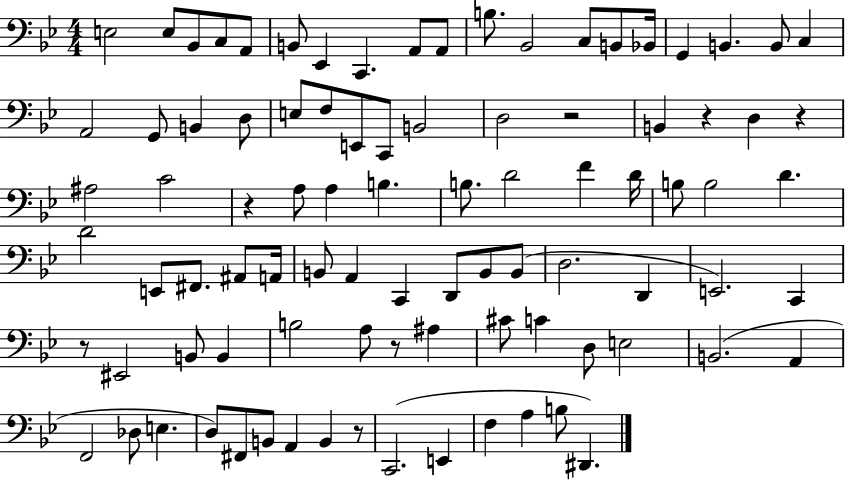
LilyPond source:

{
  \clef bass
  \numericTimeSignature
  \time 4/4
  \key bes \major
  e2 e8 bes,8 c8 a,8 | b,8 ees,4 c,4. a,8 a,8 | b8. bes,2 c8 b,8 bes,16 | g,4 b,4. b,8 c4 | \break a,2 g,8 b,4 d8 | e8 f8 e,8 c,8 b,2 | d2 r2 | b,4 r4 d4 r4 | \break ais2 c'2 | r4 a8 a4 b4. | b8. d'2 f'4 d'16 | b8 b2 d'4. | \break d'2 e,8 fis,8. ais,8 a,16 | b,8 a,4 c,4 d,8 b,8 b,8( | d2. d,4 | e,2.) c,4 | \break r8 eis,2 b,8 b,4 | b2 a8 r8 ais4 | cis'8 c'4 d8 e2 | b,2.( a,4 | \break f,2 des8 e4. | d8) fis,8 b,8 a,4 b,4 r8 | c,2.( e,4 | f4 a4 b8 dis,4.) | \break \bar "|."
}